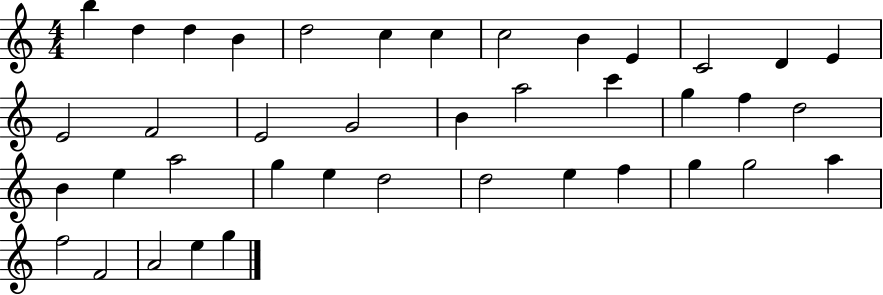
{
  \clef treble
  \numericTimeSignature
  \time 4/4
  \key c \major
  b''4 d''4 d''4 b'4 | d''2 c''4 c''4 | c''2 b'4 e'4 | c'2 d'4 e'4 | \break e'2 f'2 | e'2 g'2 | b'4 a''2 c'''4 | g''4 f''4 d''2 | \break b'4 e''4 a''2 | g''4 e''4 d''2 | d''2 e''4 f''4 | g''4 g''2 a''4 | \break f''2 f'2 | a'2 e''4 g''4 | \bar "|."
}